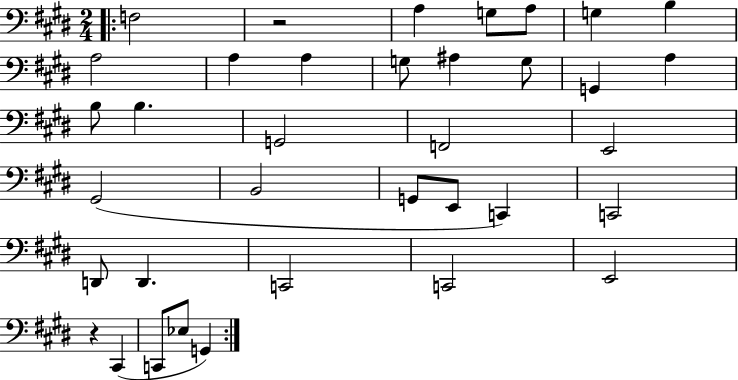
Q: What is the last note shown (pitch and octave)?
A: G2